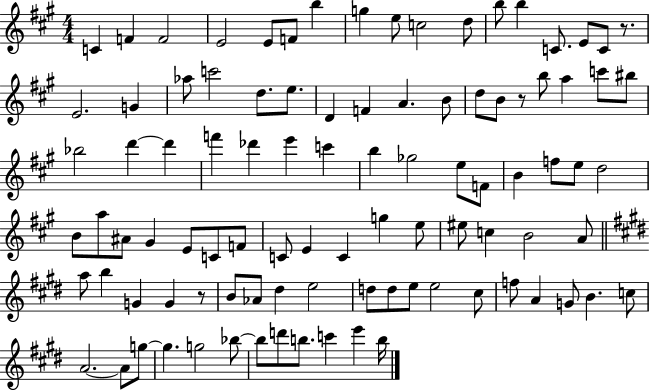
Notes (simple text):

C4/q F4/q F4/h E4/h E4/e F4/e B5/q G5/q E5/e C5/h D5/e B5/e B5/q C4/e. E4/e C4/e R/e. E4/h. G4/q Ab5/e C6/h D5/e. E5/e. D4/q F4/q A4/q. B4/e D5/e B4/e R/e B5/e A5/q C6/e B#5/e Bb5/h D6/q D6/q F6/q Db6/q E6/q C6/q B5/q Gb5/h E5/e F4/e B4/q F5/e E5/e D5/h B4/e A5/e A#4/e G#4/q E4/e C4/e F4/e C4/e E4/q C4/q G5/q E5/e E#5/e C5/q B4/h A4/e A5/e B5/q G4/q G4/q R/e B4/e Ab4/e D#5/q E5/h D5/e D5/e E5/e E5/h C#5/e F5/e A4/q G4/e B4/q. C5/e A4/h. A4/e G5/e G5/q. G5/h Bb5/e Bb5/e D6/e B5/e. C6/q E6/q B5/s